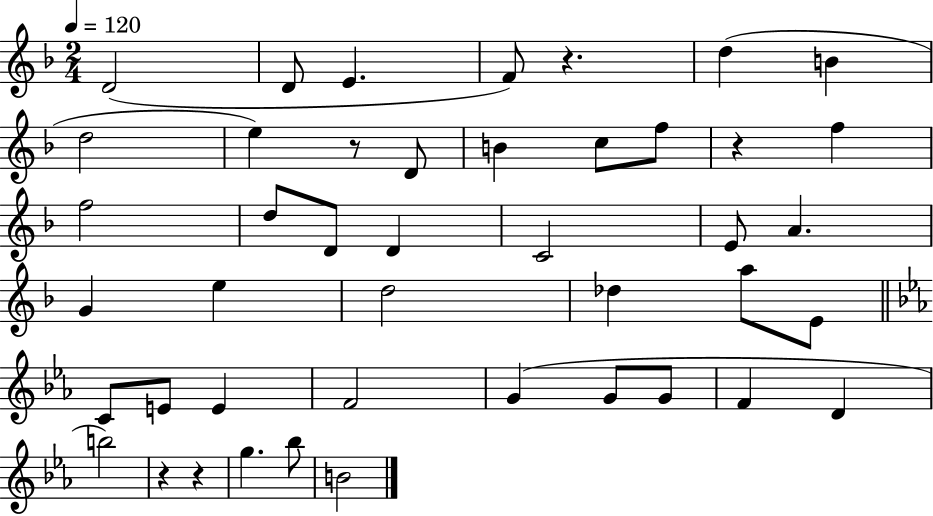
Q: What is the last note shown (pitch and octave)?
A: B4